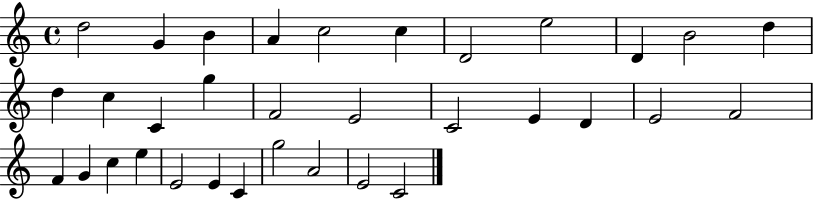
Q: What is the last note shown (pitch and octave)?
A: C4